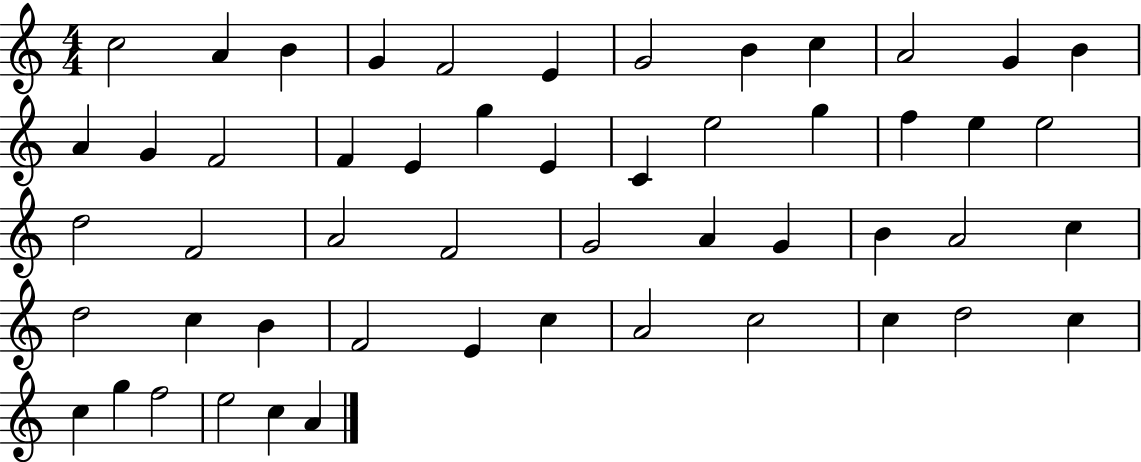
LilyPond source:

{
  \clef treble
  \numericTimeSignature
  \time 4/4
  \key c \major
  c''2 a'4 b'4 | g'4 f'2 e'4 | g'2 b'4 c''4 | a'2 g'4 b'4 | \break a'4 g'4 f'2 | f'4 e'4 g''4 e'4 | c'4 e''2 g''4 | f''4 e''4 e''2 | \break d''2 f'2 | a'2 f'2 | g'2 a'4 g'4 | b'4 a'2 c''4 | \break d''2 c''4 b'4 | f'2 e'4 c''4 | a'2 c''2 | c''4 d''2 c''4 | \break c''4 g''4 f''2 | e''2 c''4 a'4 | \bar "|."
}